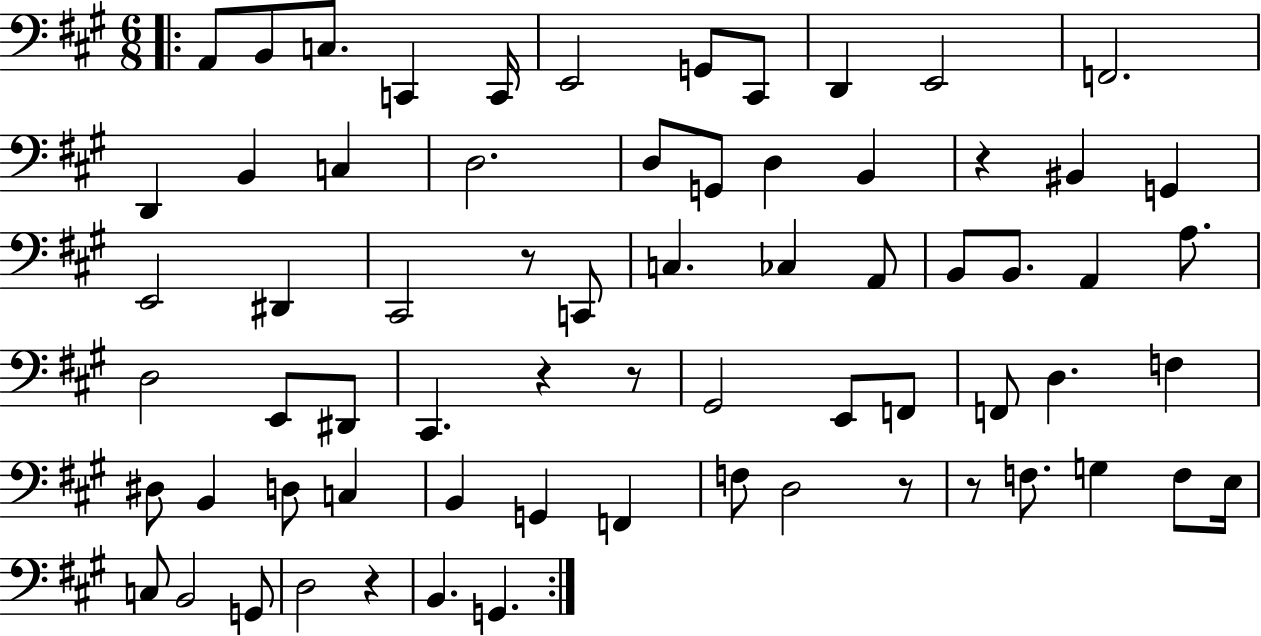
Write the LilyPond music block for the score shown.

{
  \clef bass
  \numericTimeSignature
  \time 6/8
  \key a \major
  \repeat volta 2 { \bar ".|:" a,8 b,8 c8. c,4 c,16 | e,2 g,8 cis,8 | d,4 e,2 | f,2. | \break d,4 b,4 c4 | d2. | d8 g,8 d4 b,4 | r4 bis,4 g,4 | \break e,2 dis,4 | cis,2 r8 c,8 | c4. ces4 a,8 | b,8 b,8. a,4 a8. | \break d2 e,8 dis,8 | cis,4. r4 r8 | gis,2 e,8 f,8 | f,8 d4. f4 | \break dis8 b,4 d8 c4 | b,4 g,4 f,4 | f8 d2 r8 | r8 f8. g4 f8 e16 | \break c8 b,2 g,8 | d2 r4 | b,4. g,4. | }
}